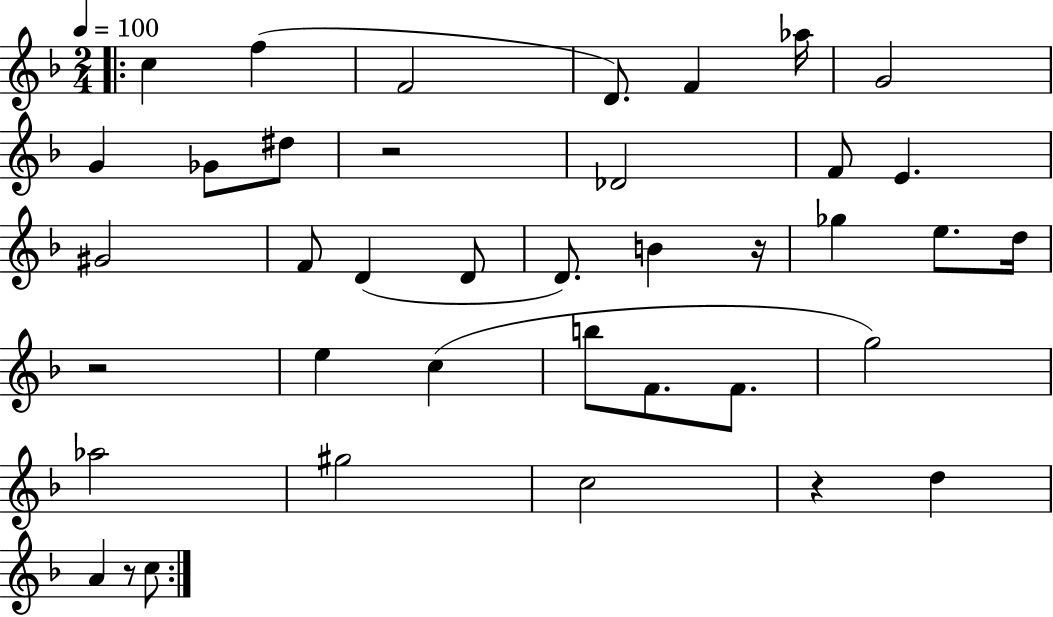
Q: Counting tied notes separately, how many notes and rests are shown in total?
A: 39